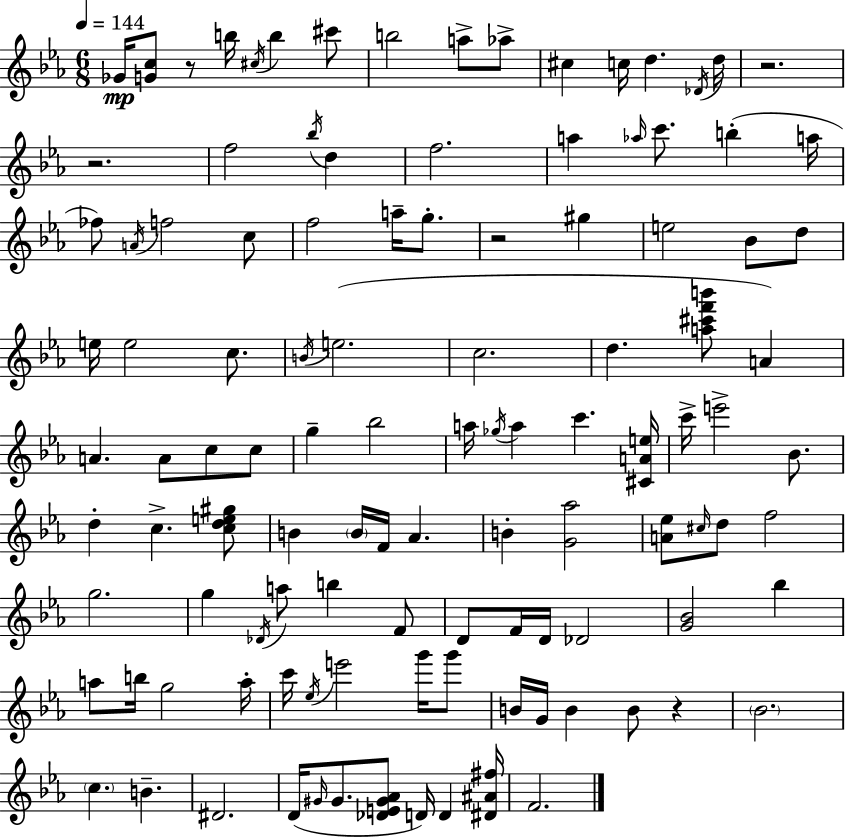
{
  \clef treble
  \numericTimeSignature
  \time 6/8
  \key ees \major
  \tempo 4 = 144
  ges'16\mp <g' c''>8 r8 b''16 \acciaccatura { cis''16 } b''4 cis'''8 | b''2 a''8-> aes''8-> | cis''4 c''16 d''4. \acciaccatura { des'16 } d''16 | r2. | \break r2. | f''2 \acciaccatura { bes''16 } d''4 | f''2. | a''4 \grace { aes''16 } c'''8. b''4-.( a''16 | \break fes''8) \acciaccatura { a'16 } f''2 c''8 | f''2 a''16-- g''8.-. | r2 gis''4 | e''2 bes'8 d''8 | \break e''16 e''2 c''8. | \acciaccatura { b'16 }( e''2. | c''2. | d''4. <a'' cis''' f''' b'''>8 a'4) | \break a'4. a'8 c''8 c''8 | g''4-- bes''2 | a''16 \acciaccatura { ges''16 } a''4 c'''4. <cis' a' e''>16 | c'''16-> e'''2-> bes'8. | \break d''4-. c''4.-> <c'' d'' e'' gis''>8 | b'4 \parenthesize b'16 f'16 aes'4. | b'4-. <g' aes''>2 | <a' ees''>8 \grace { cis''16 } d''8 f''2 | \break g''2. | g''4 \acciaccatura { des'16 } a''8 b''4 f'8 | d'8 f'16 d'16 des'2 | <g' bes'>2 bes''4 | \break a''8 b''16 g''2 a''16-. | c'''16 \acciaccatura { ees''16 } e'''2 g'''16 g'''8 | b'16 g'16 b'4 b'8 r4 | \parenthesize bes'2. | \break \parenthesize c''4. b'4.-- | dis'2. | d'16( \grace { gis'16 } gis'8. <des' e' gis' aes'>8 d'16) d'4 <dis' ais' fis''>16 | f'2. | \break \bar "|."
}